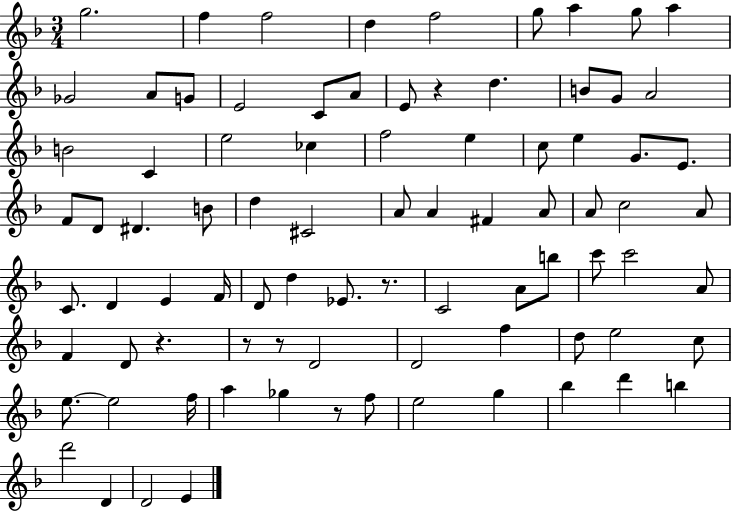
{
  \clef treble
  \numericTimeSignature
  \time 3/4
  \key f \major
  g''2. | f''4 f''2 | d''4 f''2 | g''8 a''4 g''8 a''4 | \break ges'2 a'8 g'8 | e'2 c'8 a'8 | e'8 r4 d''4. | b'8 g'8 a'2 | \break b'2 c'4 | e''2 ces''4 | f''2 e''4 | c''8 e''4 g'8. e'8. | \break f'8 d'8 dis'4. b'8 | d''4 cis'2 | a'8 a'4 fis'4 a'8 | a'8 c''2 a'8 | \break c'8. d'4 e'4 f'16 | d'8 d''4 ees'8. r8. | c'2 a'8 b''8 | c'''8 c'''2 a'8 | \break f'4 d'8 r4. | r8 r8 d'2 | d'2 f''4 | d''8 e''2 c''8 | \break e''8.~ e''2 f''16 | a''4 ges''4 r8 f''8 | e''2 g''4 | bes''4 d'''4 b''4 | \break d'''2 d'4 | d'2 e'4 | \bar "|."
}